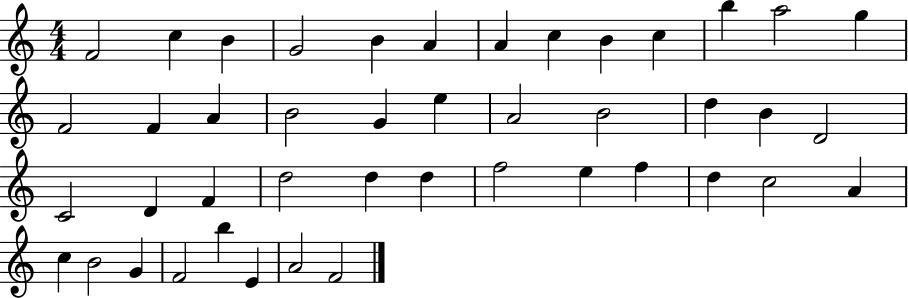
{
  \clef treble
  \numericTimeSignature
  \time 4/4
  \key c \major
  f'2 c''4 b'4 | g'2 b'4 a'4 | a'4 c''4 b'4 c''4 | b''4 a''2 g''4 | \break f'2 f'4 a'4 | b'2 g'4 e''4 | a'2 b'2 | d''4 b'4 d'2 | \break c'2 d'4 f'4 | d''2 d''4 d''4 | f''2 e''4 f''4 | d''4 c''2 a'4 | \break c''4 b'2 g'4 | f'2 b''4 e'4 | a'2 f'2 | \bar "|."
}